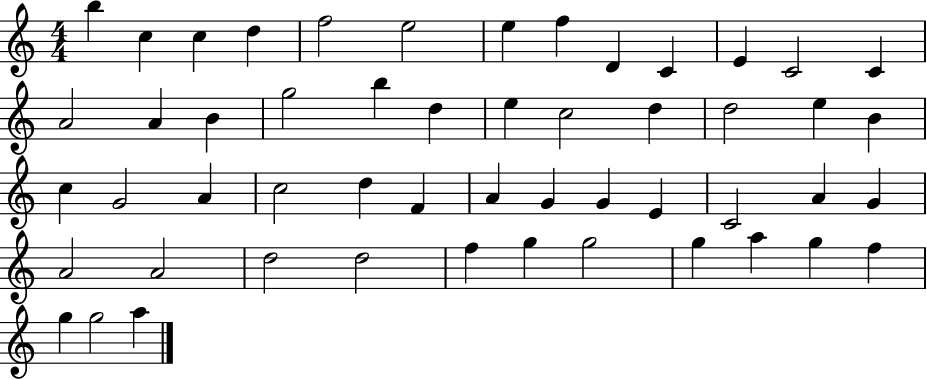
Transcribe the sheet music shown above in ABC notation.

X:1
T:
M:4/4
L:1/8
K:C
b2 c2 c2 d2 | f4 e4 | e2 f2 D2 C2 | E2 C4 C2 |
A4 A2 B2 | g4 b2 d2 | e2 c4 d2 | d4 e2 B2 |
c2 G4 A2 | c4 d2 F2 | A2 G2 G2 E2 | C4 A2 G2 |
A4 A4 | d4 d4 | f2 g2 g4 | g2 a2 g2 f2 |
g2 g4 a2 |]